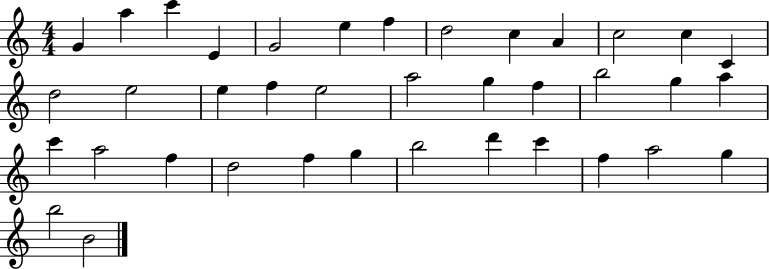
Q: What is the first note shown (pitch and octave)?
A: G4